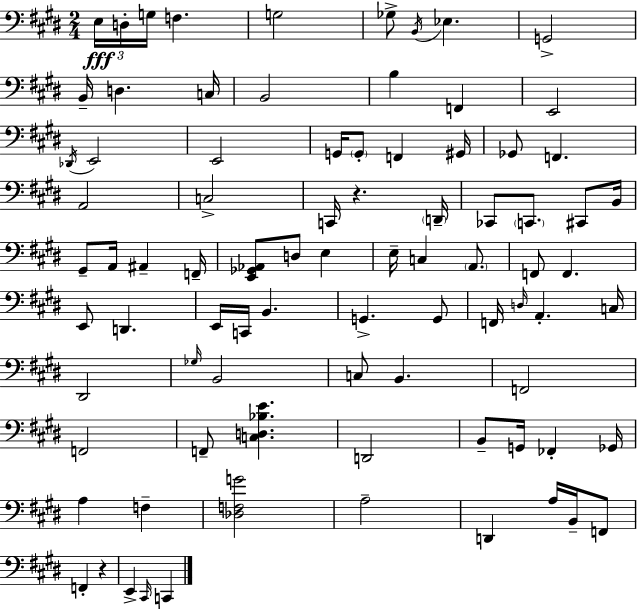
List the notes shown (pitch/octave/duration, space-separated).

3(E3/s D3/s G3/s) F3/q. G3/h Gb3/e {B2/s} Eb3/q. G2/h B2/s D3/q. C3/s B2/h B3/q F2/q E2/h {Db2/s} E2/h E2/h G2/s G2/e F2/q G#2/s Gb2/e F2/q. A2/h C3/h C2/s R/q. D2/s Cb2/e C2/e. C#2/e B2/s G#2/e A2/s A#2/q F2/s [E2,Gb2,Ab2]/e D3/e E3/q E3/s C3/q A2/e. F2/e F2/q. E2/e D2/q. E2/s C2/s B2/q. G2/q. G2/e F2/s {D3/s} A2/q. C3/s D#2/h {Gb3/s} B2/h C3/e B2/q. F2/h F2/h F2/e [C3,D3,Bb3,E4]/q. D2/h B2/e G2/s Fb2/q Gb2/s A3/q F3/q [Db3,F3,G4]/h A3/h D2/q A3/s B2/s F2/e F2/q R/q E2/q {C#2/s} C2/q